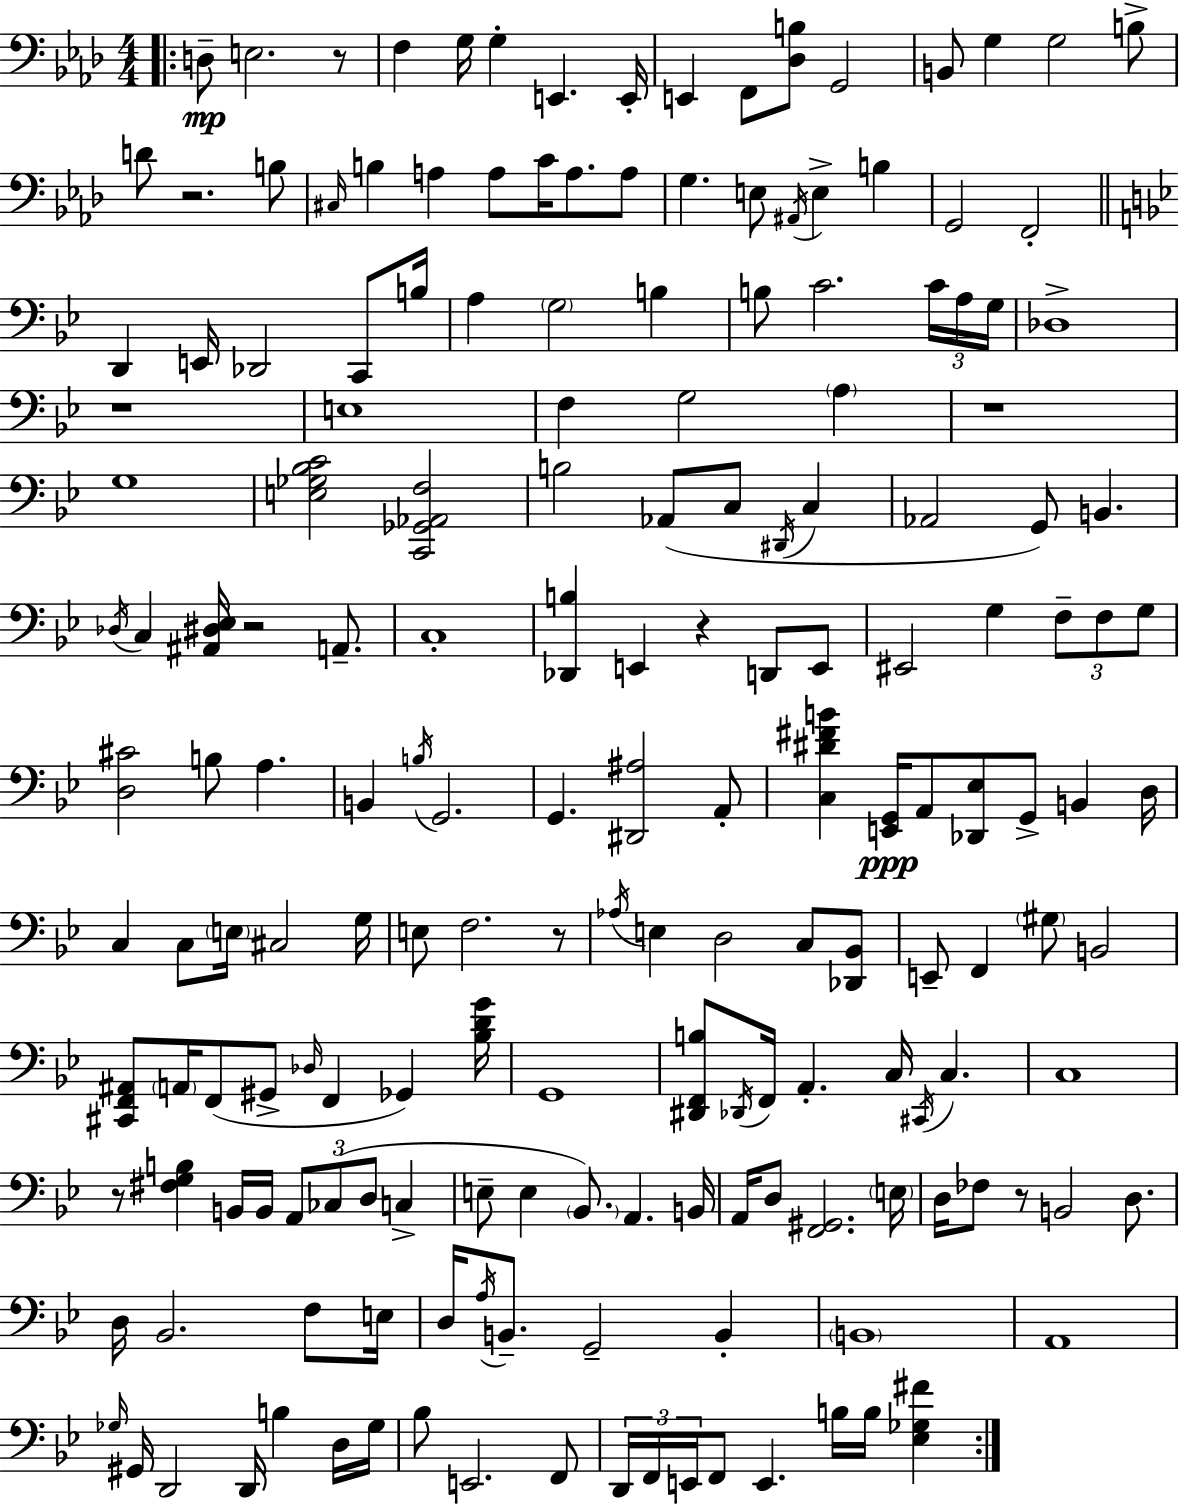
D3/e E3/h. R/e F3/q G3/s G3/q E2/q. E2/s E2/q F2/e [Db3,B3]/e G2/h B2/e G3/q G3/h B3/e D4/e R/h. B3/e {C#3/s} B3/q A3/q A3/e C4/s A3/e. A3/e G3/q. E3/e {A#2/s} E3/q B3/q G2/h F2/h D2/q E2/s Db2/h C2/e B3/s A3/q G3/h B3/q B3/e C4/h. 3(C4/s A3/s G3/s) Db3/w R/w E3/w F3/q G3/h A3/q R/w G3/w [E3,Gb3,Bb3,C4]/h [C2,Gb2,Ab2,F3]/h B3/h Ab2/e C3/e {D#2/s} C3/q Ab2/h G2/e B2/q. {Db3/s} C3/q [A#2,D#3,Eb3]/s R/h A2/e. C3/w [Db2,B3]/q E2/q R/q D2/e E2/e E#2/h G3/q 3(F3/e F3/e G3/e) [D3,C#4]/h B3/e A3/q. B2/q {B3/s} G2/h. G2/q. [D#2,A#3]/h A2/e [C3,D#4,F#4,B4]/q [E2,G2]/s A2/e [Db2,Eb3]/e G2/e B2/q D3/s C3/q C3/e E3/s C#3/h G3/s E3/e F3/h. R/e {Ab3/s} E3/q D3/h C3/e [Db2,Bb2]/e E2/e F2/q G#3/e B2/h [C#2,F2,A#2]/e A2/s F2/e G#2/e {Db3/s} F2/q Gb2/q [Bb3,D4,G4]/s G2/w [D#2,F2,B3]/e {Db2/s} F2/s A2/q. C3/s {C#2/s} C3/q. C3/w R/e [F#3,G3,B3]/q B2/s B2/s 3(A2/e Cb3/e D3/e) C3/q E3/e E3/q Bb2/e. A2/q. B2/s A2/s D3/e [F2,G#2]/h. E3/s D3/s Fb3/e R/e B2/h D3/e. D3/s Bb2/h. F3/e E3/s D3/s {A3/s} B2/e. G2/h B2/q B2/w A2/w {Gb3/s} G#2/s D2/h D2/s B3/q D3/s Gb3/s Bb3/e E2/h. F2/e 3(D2/s F2/s E2/s) F2/e E2/q. B3/s B3/s [Eb3,Gb3,F#4]/q